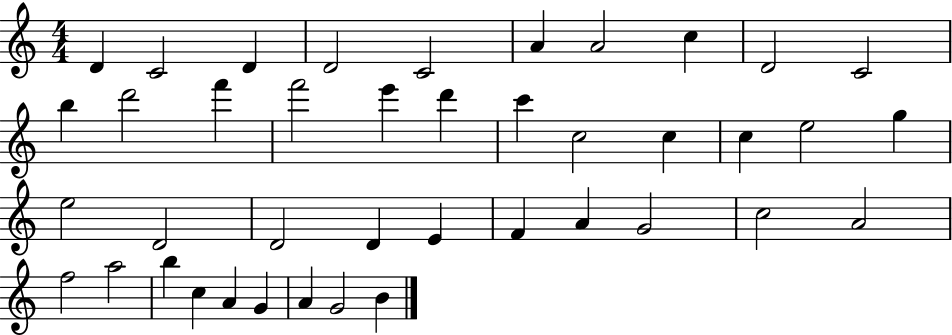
D4/q C4/h D4/q D4/h C4/h A4/q A4/h C5/q D4/h C4/h B5/q D6/h F6/q F6/h E6/q D6/q C6/q C5/h C5/q C5/q E5/h G5/q E5/h D4/h D4/h D4/q E4/q F4/q A4/q G4/h C5/h A4/h F5/h A5/h B5/q C5/q A4/q G4/q A4/q G4/h B4/q